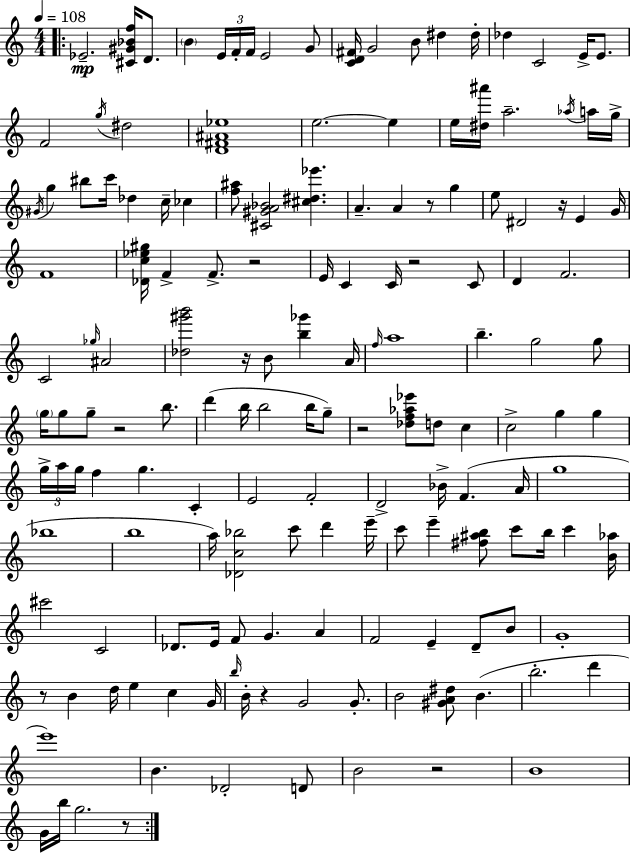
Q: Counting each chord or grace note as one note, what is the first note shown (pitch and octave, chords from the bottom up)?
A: Eb4